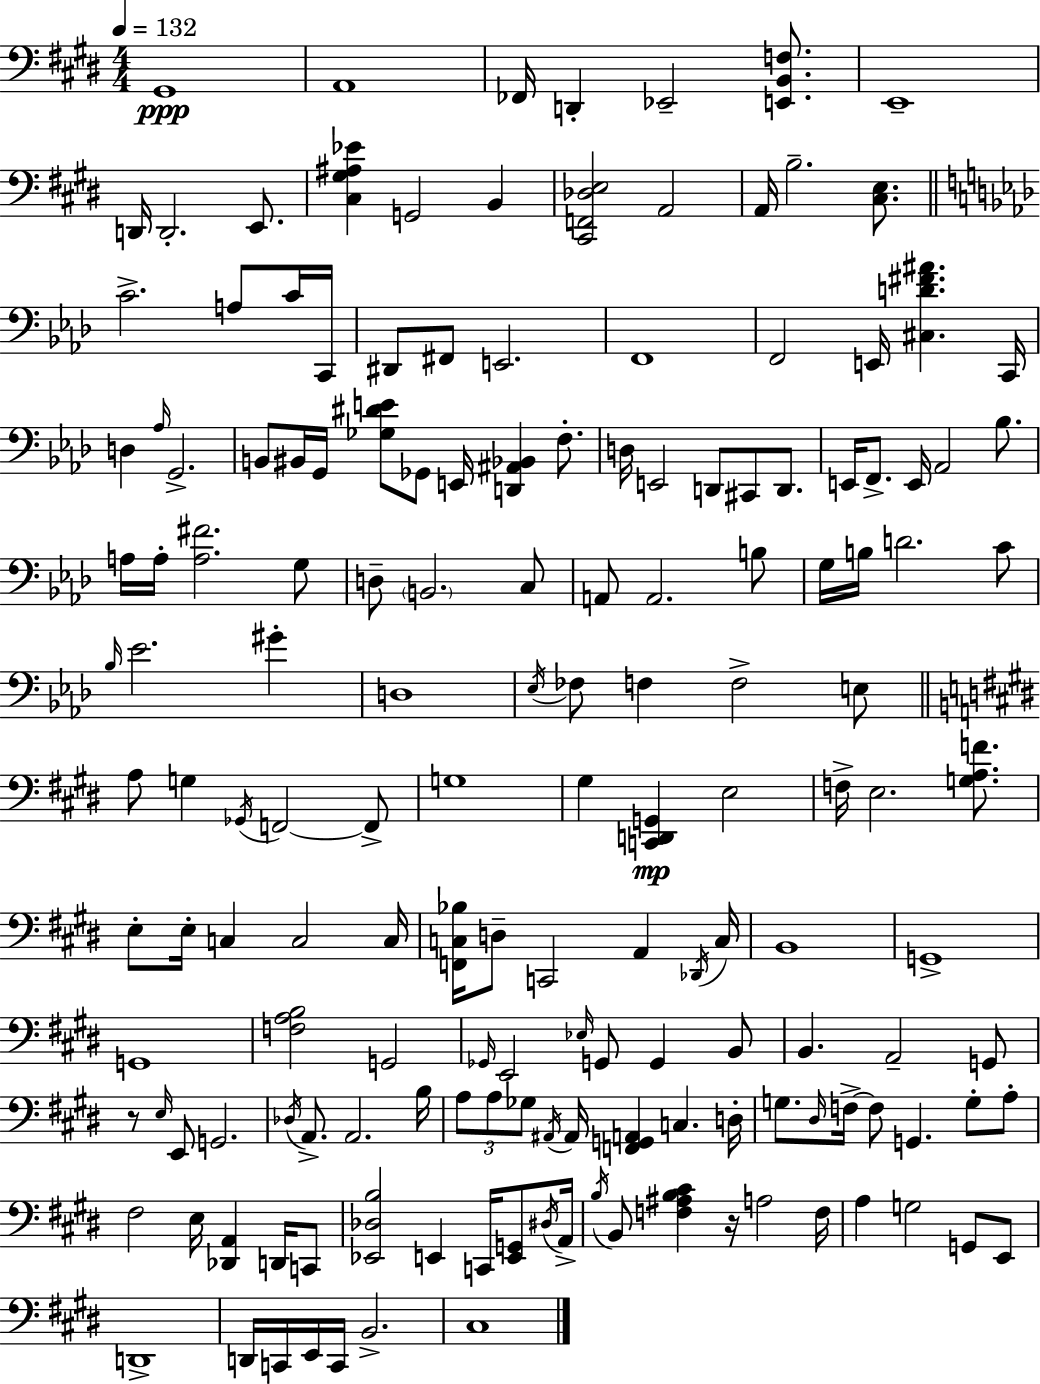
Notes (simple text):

G#2/w A2/w Fb2/s D2/q Eb2/h [E2,B2,F3]/e. E2/w D2/s D2/h. E2/e. [C#3,G#3,A#3,Eb4]/q G2/h B2/q [C#2,F2,Db3,E3]/h A2/h A2/s B3/h. [C#3,E3]/e. C4/h. A3/e C4/s C2/s D#2/e F#2/e E2/h. F2/w F2/h E2/s [C#3,D4,F#4,A#4]/q. C2/s D3/q {Ab3/s} G2/h. B2/e B#2/s G2/s [Gb3,D#4,E4]/e Gb2/e E2/s [D2,A#2,Bb2]/q F3/e. D3/s E2/h D2/e C#2/e D2/e. E2/s F2/e. E2/s Ab2/h Bb3/e. A3/s A3/s [A3,F#4]/h. G3/e D3/e B2/h. C3/e A2/e A2/h. B3/e G3/s B3/s D4/h. C4/e {Bb3/s} Eb4/h. G#4/q D3/w {Eb3/s} Fb3/e F3/q F3/h E3/e A3/e G3/q {Gb2/s} F2/h F2/e G3/w G#3/q [C2,D2,G2]/q E3/h F3/s E3/h. [G3,A3,F4]/e. E3/e E3/s C3/q C3/h C3/s [F2,C3,Bb3]/s D3/e C2/h A2/q {Db2/s} C3/s B2/w G2/w G2/w [F3,A3,B3]/h G2/h {Gb2/s} E2/h {Eb3/s} G2/e G2/q B2/e B2/q. A2/h G2/e R/e {E3/s} E2/e G2/h. {Db3/s} A2/e. A2/h. B3/s 3(A3/e A3/e Gb3/e) {A#2/s} A#2/s [F2,G2,A2]/q C3/q. D3/s G3/e. {D#3/s} F3/s F3/e G2/q. G3/e A3/e F#3/h E3/s [Db2,A2]/q D2/s C2/e [Eb2,Db3,B3]/h E2/q C2/s [E2,G2]/e {D#3/s} A2/s {B3/s} B2/e [F3,A#3,B3,C#4]/q R/s A3/h F3/s A3/q G3/h G2/e E2/e D2/w D2/s C2/s E2/s C2/s B2/h. C#3/w